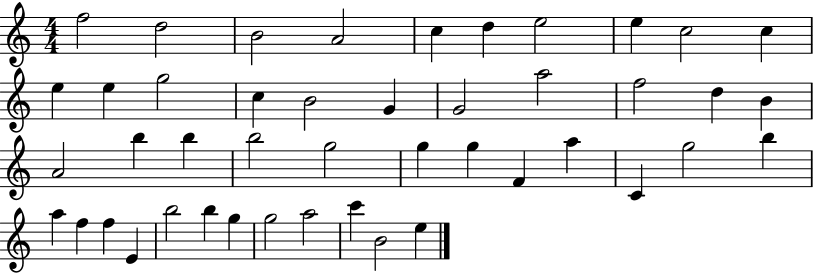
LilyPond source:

{
  \clef treble
  \numericTimeSignature
  \time 4/4
  \key c \major
  f''2 d''2 | b'2 a'2 | c''4 d''4 e''2 | e''4 c''2 c''4 | \break e''4 e''4 g''2 | c''4 b'2 g'4 | g'2 a''2 | f''2 d''4 b'4 | \break a'2 b''4 b''4 | b''2 g''2 | g''4 g''4 f'4 a''4 | c'4 g''2 b''4 | \break a''4 f''4 f''4 e'4 | b''2 b''4 g''4 | g''2 a''2 | c'''4 b'2 e''4 | \break \bar "|."
}